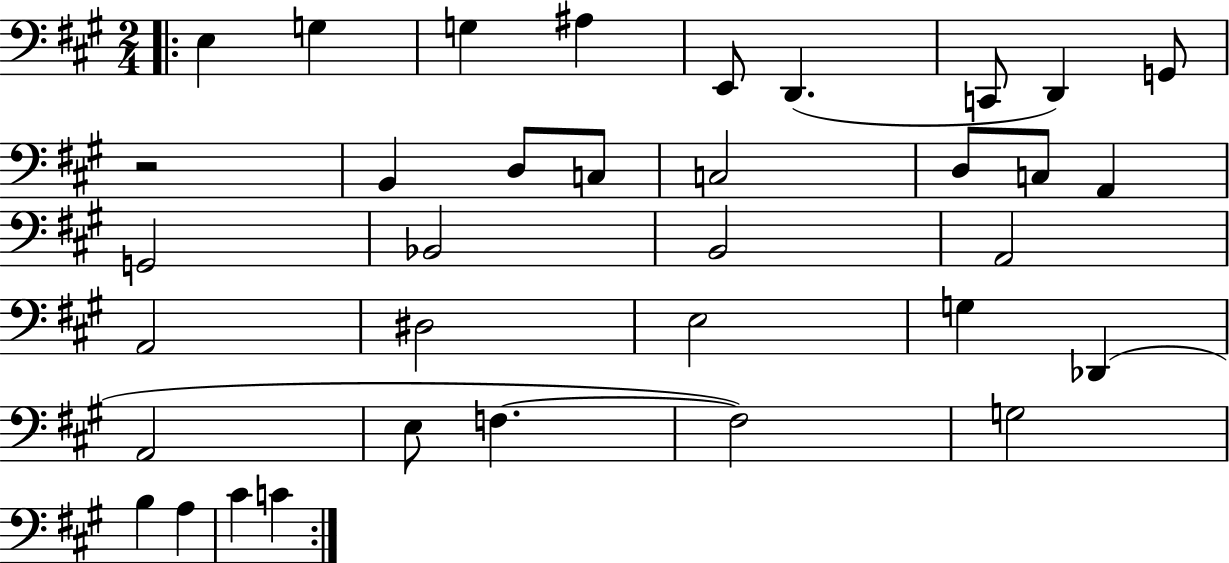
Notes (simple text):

E3/q G3/q G3/q A#3/q E2/e D2/q. C2/e D2/q G2/e R/h B2/q D3/e C3/e C3/h D3/e C3/e A2/q G2/h Bb2/h B2/h A2/h A2/h D#3/h E3/h G3/q Db2/q A2/h E3/e F3/q. F3/h G3/h B3/q A3/q C#4/q C4/q